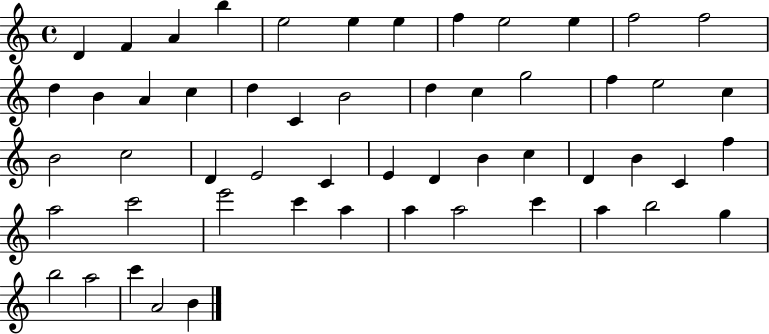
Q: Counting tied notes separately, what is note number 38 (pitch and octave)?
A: F5